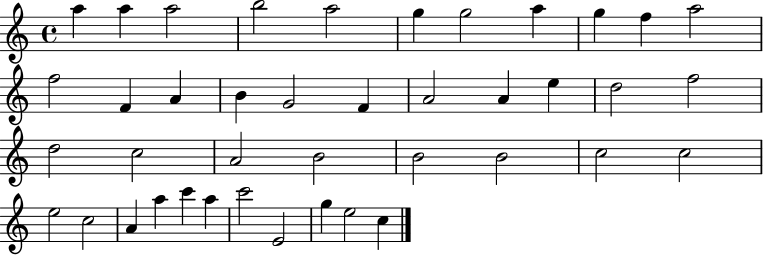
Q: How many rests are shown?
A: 0